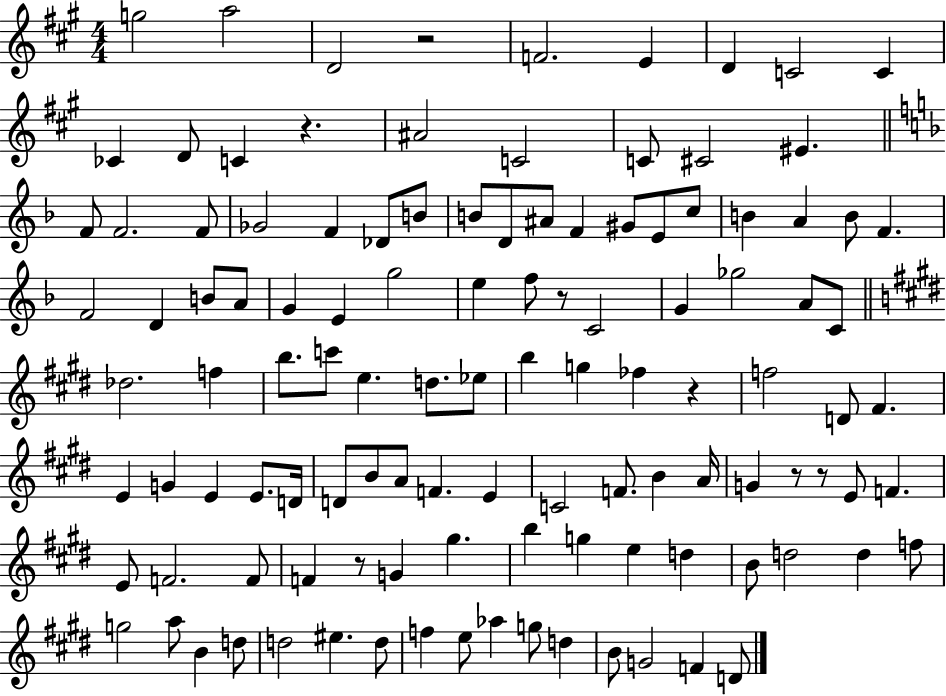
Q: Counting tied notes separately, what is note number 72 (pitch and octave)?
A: C4